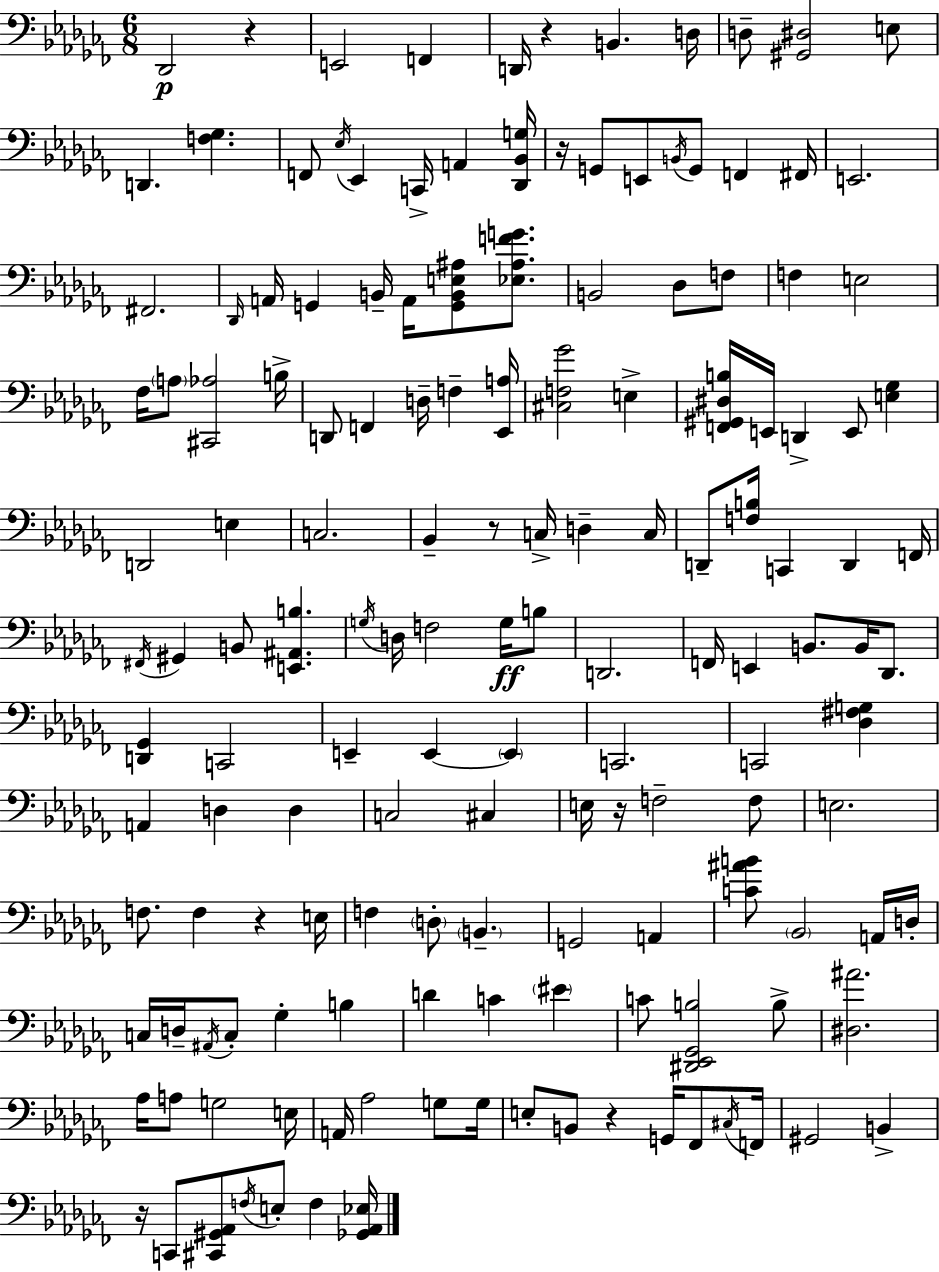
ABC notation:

X:1
T:
M:6/8
L:1/8
K:Abm clef=bass
!p!D,,4 z2 | =E,,4 =F,,2 | =D,,/2 z2 =B,,3 =D,/2 | !tenuto!=D, [^G,,^D,]4 =E, |
=D,,3 [=F,G,]3 | =F,, {/E,/2} E,,2 !accent!=C,,/2 =A,,2 [D,,B,,=G,]/2 | z/2 =G,, =E,, {/=B,,/2} =G,, =F,,2 ^F,,/2 | =E,,6 |
^F,,6 | {D,,/2} =A,,/2 =G,,2 !tenuto!=B,,/2 =A,,/2 [=G,,=B,,=E,^A,] [_E,^A,=F=G]3/2 | =B,,4 D, =F, | =F,2 =E,4 |
F,/2 =A, [^C,,_A,]4 !accent!=B,/2 | =D,, =F,,2 !tenuto!=D,/2 !tenuto!=F,2 [E,,=A,]/2 | [^C,=F,G]4 !accent!=E,2 | [=F,,^G,,^D,=B,]/2 =E,,/2 !accent!=D,,2 =E,, [=E,_G,]2 |
=D,,4 =E,2 | =C,6 | !tenuto!B,,2 z !accent!=C,/2 !tenuto!=D,2 =C,/2 | !tenuto!=D,, [=F,=B,]/2 =C,,2 =D,,2 =F,,/2 |
{/^F,,/2} ^G,,2 =B,, [=E,,^A,,=B,]3 | {/=G,/2} =D,/2 =F,4 !ff!=G,/2 =B, | =D,,6 | =F,,/2 =E,,2 =B,,3/2 =B,,/2 D,,3/2 |
[=D,,G,,]2 =C,,4 | !tenuto!=E,,2 =E,,2- =E,,2 | =C,,6 | =C,,4 [D,^F,=G,]2 |
=A,,2 =D,2 =D,2 | =C,4 ^C,2 | =E,/2 z/2 !tenuto!=F,4 =F, | =E,6 |
=F,3/2 =F,2 z2 =E,/2 | =F,2 .=D, !tenuto!=B,,3 | =G,,4 =A,,2 | [=C^A=B] _B,,4 =A,,/2 .=D,/2 |
=C,/2 !tenuto!=D,/2 {/^A,,/2} .=C, .G,2 =B,2 | =D2 =C2 ^E2 | =C [^D,,E,,G,,=B,]4 !accent!=B, | [^D,^A]6 |
A,/2 =A, =G,4 =E,/2 | =A,,/2 _A,4 =G, =G,/2 | .=E, =B,, z2 =G,,/2 F,, {/^C,/2} =F,,/2 | ^G,,4 !accent!=B,,2 |
z/2 =C,, [^C,,^G,,A,,] {/=F,/2} .=E, =F,2 [_G,,A,,_E,]/2 |]